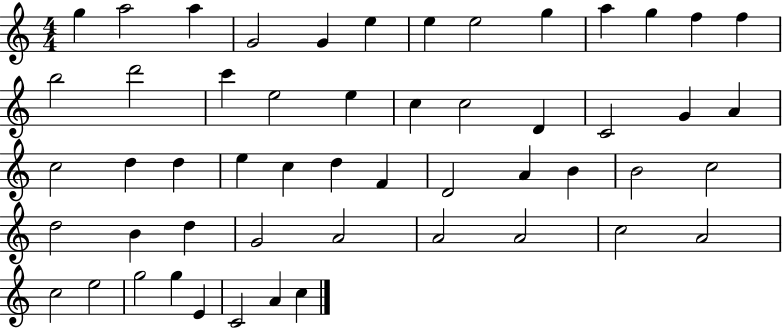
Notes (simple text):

G5/q A5/h A5/q G4/h G4/q E5/q E5/q E5/h G5/q A5/q G5/q F5/q F5/q B5/h D6/h C6/q E5/h E5/q C5/q C5/h D4/q C4/h G4/q A4/q C5/h D5/q D5/q E5/q C5/q D5/q F4/q D4/h A4/q B4/q B4/h C5/h D5/h B4/q D5/q G4/h A4/h A4/h A4/h C5/h A4/h C5/h E5/h G5/h G5/q E4/q C4/h A4/q C5/q